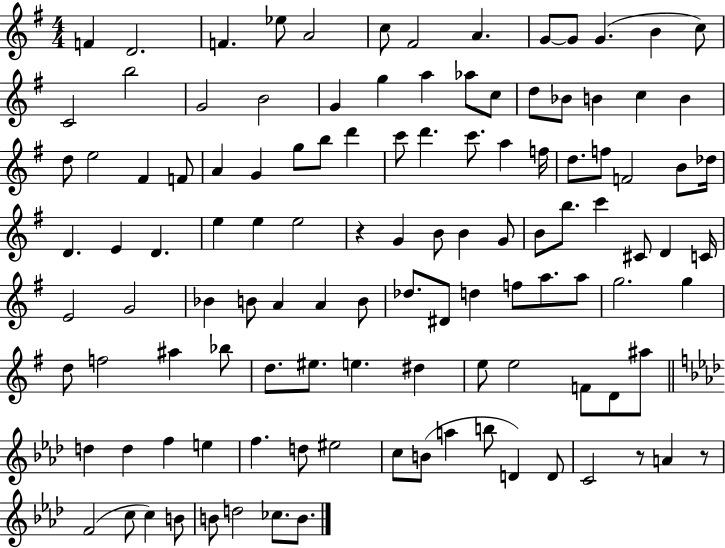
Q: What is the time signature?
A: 4/4